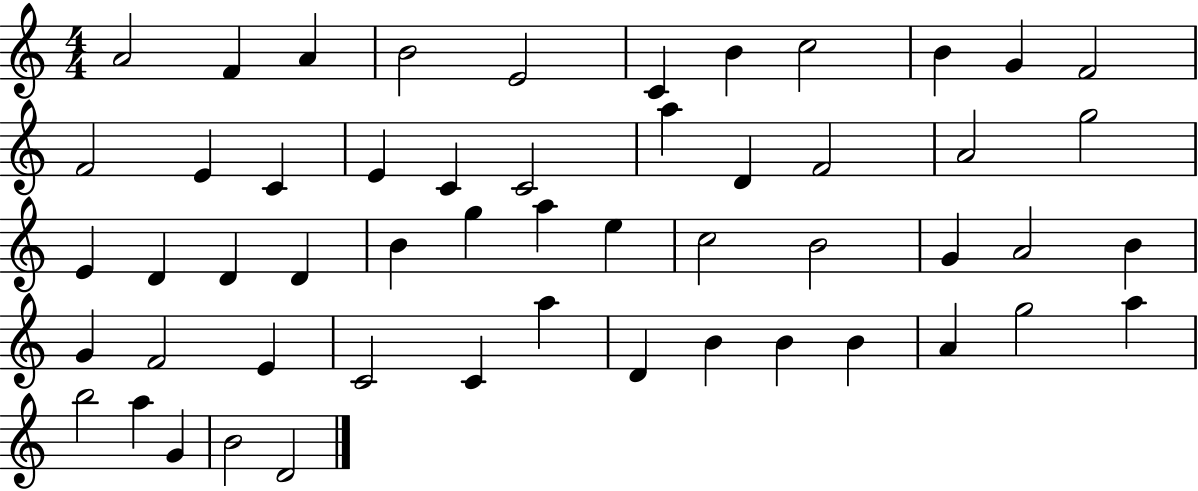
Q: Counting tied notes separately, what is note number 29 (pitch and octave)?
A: A5